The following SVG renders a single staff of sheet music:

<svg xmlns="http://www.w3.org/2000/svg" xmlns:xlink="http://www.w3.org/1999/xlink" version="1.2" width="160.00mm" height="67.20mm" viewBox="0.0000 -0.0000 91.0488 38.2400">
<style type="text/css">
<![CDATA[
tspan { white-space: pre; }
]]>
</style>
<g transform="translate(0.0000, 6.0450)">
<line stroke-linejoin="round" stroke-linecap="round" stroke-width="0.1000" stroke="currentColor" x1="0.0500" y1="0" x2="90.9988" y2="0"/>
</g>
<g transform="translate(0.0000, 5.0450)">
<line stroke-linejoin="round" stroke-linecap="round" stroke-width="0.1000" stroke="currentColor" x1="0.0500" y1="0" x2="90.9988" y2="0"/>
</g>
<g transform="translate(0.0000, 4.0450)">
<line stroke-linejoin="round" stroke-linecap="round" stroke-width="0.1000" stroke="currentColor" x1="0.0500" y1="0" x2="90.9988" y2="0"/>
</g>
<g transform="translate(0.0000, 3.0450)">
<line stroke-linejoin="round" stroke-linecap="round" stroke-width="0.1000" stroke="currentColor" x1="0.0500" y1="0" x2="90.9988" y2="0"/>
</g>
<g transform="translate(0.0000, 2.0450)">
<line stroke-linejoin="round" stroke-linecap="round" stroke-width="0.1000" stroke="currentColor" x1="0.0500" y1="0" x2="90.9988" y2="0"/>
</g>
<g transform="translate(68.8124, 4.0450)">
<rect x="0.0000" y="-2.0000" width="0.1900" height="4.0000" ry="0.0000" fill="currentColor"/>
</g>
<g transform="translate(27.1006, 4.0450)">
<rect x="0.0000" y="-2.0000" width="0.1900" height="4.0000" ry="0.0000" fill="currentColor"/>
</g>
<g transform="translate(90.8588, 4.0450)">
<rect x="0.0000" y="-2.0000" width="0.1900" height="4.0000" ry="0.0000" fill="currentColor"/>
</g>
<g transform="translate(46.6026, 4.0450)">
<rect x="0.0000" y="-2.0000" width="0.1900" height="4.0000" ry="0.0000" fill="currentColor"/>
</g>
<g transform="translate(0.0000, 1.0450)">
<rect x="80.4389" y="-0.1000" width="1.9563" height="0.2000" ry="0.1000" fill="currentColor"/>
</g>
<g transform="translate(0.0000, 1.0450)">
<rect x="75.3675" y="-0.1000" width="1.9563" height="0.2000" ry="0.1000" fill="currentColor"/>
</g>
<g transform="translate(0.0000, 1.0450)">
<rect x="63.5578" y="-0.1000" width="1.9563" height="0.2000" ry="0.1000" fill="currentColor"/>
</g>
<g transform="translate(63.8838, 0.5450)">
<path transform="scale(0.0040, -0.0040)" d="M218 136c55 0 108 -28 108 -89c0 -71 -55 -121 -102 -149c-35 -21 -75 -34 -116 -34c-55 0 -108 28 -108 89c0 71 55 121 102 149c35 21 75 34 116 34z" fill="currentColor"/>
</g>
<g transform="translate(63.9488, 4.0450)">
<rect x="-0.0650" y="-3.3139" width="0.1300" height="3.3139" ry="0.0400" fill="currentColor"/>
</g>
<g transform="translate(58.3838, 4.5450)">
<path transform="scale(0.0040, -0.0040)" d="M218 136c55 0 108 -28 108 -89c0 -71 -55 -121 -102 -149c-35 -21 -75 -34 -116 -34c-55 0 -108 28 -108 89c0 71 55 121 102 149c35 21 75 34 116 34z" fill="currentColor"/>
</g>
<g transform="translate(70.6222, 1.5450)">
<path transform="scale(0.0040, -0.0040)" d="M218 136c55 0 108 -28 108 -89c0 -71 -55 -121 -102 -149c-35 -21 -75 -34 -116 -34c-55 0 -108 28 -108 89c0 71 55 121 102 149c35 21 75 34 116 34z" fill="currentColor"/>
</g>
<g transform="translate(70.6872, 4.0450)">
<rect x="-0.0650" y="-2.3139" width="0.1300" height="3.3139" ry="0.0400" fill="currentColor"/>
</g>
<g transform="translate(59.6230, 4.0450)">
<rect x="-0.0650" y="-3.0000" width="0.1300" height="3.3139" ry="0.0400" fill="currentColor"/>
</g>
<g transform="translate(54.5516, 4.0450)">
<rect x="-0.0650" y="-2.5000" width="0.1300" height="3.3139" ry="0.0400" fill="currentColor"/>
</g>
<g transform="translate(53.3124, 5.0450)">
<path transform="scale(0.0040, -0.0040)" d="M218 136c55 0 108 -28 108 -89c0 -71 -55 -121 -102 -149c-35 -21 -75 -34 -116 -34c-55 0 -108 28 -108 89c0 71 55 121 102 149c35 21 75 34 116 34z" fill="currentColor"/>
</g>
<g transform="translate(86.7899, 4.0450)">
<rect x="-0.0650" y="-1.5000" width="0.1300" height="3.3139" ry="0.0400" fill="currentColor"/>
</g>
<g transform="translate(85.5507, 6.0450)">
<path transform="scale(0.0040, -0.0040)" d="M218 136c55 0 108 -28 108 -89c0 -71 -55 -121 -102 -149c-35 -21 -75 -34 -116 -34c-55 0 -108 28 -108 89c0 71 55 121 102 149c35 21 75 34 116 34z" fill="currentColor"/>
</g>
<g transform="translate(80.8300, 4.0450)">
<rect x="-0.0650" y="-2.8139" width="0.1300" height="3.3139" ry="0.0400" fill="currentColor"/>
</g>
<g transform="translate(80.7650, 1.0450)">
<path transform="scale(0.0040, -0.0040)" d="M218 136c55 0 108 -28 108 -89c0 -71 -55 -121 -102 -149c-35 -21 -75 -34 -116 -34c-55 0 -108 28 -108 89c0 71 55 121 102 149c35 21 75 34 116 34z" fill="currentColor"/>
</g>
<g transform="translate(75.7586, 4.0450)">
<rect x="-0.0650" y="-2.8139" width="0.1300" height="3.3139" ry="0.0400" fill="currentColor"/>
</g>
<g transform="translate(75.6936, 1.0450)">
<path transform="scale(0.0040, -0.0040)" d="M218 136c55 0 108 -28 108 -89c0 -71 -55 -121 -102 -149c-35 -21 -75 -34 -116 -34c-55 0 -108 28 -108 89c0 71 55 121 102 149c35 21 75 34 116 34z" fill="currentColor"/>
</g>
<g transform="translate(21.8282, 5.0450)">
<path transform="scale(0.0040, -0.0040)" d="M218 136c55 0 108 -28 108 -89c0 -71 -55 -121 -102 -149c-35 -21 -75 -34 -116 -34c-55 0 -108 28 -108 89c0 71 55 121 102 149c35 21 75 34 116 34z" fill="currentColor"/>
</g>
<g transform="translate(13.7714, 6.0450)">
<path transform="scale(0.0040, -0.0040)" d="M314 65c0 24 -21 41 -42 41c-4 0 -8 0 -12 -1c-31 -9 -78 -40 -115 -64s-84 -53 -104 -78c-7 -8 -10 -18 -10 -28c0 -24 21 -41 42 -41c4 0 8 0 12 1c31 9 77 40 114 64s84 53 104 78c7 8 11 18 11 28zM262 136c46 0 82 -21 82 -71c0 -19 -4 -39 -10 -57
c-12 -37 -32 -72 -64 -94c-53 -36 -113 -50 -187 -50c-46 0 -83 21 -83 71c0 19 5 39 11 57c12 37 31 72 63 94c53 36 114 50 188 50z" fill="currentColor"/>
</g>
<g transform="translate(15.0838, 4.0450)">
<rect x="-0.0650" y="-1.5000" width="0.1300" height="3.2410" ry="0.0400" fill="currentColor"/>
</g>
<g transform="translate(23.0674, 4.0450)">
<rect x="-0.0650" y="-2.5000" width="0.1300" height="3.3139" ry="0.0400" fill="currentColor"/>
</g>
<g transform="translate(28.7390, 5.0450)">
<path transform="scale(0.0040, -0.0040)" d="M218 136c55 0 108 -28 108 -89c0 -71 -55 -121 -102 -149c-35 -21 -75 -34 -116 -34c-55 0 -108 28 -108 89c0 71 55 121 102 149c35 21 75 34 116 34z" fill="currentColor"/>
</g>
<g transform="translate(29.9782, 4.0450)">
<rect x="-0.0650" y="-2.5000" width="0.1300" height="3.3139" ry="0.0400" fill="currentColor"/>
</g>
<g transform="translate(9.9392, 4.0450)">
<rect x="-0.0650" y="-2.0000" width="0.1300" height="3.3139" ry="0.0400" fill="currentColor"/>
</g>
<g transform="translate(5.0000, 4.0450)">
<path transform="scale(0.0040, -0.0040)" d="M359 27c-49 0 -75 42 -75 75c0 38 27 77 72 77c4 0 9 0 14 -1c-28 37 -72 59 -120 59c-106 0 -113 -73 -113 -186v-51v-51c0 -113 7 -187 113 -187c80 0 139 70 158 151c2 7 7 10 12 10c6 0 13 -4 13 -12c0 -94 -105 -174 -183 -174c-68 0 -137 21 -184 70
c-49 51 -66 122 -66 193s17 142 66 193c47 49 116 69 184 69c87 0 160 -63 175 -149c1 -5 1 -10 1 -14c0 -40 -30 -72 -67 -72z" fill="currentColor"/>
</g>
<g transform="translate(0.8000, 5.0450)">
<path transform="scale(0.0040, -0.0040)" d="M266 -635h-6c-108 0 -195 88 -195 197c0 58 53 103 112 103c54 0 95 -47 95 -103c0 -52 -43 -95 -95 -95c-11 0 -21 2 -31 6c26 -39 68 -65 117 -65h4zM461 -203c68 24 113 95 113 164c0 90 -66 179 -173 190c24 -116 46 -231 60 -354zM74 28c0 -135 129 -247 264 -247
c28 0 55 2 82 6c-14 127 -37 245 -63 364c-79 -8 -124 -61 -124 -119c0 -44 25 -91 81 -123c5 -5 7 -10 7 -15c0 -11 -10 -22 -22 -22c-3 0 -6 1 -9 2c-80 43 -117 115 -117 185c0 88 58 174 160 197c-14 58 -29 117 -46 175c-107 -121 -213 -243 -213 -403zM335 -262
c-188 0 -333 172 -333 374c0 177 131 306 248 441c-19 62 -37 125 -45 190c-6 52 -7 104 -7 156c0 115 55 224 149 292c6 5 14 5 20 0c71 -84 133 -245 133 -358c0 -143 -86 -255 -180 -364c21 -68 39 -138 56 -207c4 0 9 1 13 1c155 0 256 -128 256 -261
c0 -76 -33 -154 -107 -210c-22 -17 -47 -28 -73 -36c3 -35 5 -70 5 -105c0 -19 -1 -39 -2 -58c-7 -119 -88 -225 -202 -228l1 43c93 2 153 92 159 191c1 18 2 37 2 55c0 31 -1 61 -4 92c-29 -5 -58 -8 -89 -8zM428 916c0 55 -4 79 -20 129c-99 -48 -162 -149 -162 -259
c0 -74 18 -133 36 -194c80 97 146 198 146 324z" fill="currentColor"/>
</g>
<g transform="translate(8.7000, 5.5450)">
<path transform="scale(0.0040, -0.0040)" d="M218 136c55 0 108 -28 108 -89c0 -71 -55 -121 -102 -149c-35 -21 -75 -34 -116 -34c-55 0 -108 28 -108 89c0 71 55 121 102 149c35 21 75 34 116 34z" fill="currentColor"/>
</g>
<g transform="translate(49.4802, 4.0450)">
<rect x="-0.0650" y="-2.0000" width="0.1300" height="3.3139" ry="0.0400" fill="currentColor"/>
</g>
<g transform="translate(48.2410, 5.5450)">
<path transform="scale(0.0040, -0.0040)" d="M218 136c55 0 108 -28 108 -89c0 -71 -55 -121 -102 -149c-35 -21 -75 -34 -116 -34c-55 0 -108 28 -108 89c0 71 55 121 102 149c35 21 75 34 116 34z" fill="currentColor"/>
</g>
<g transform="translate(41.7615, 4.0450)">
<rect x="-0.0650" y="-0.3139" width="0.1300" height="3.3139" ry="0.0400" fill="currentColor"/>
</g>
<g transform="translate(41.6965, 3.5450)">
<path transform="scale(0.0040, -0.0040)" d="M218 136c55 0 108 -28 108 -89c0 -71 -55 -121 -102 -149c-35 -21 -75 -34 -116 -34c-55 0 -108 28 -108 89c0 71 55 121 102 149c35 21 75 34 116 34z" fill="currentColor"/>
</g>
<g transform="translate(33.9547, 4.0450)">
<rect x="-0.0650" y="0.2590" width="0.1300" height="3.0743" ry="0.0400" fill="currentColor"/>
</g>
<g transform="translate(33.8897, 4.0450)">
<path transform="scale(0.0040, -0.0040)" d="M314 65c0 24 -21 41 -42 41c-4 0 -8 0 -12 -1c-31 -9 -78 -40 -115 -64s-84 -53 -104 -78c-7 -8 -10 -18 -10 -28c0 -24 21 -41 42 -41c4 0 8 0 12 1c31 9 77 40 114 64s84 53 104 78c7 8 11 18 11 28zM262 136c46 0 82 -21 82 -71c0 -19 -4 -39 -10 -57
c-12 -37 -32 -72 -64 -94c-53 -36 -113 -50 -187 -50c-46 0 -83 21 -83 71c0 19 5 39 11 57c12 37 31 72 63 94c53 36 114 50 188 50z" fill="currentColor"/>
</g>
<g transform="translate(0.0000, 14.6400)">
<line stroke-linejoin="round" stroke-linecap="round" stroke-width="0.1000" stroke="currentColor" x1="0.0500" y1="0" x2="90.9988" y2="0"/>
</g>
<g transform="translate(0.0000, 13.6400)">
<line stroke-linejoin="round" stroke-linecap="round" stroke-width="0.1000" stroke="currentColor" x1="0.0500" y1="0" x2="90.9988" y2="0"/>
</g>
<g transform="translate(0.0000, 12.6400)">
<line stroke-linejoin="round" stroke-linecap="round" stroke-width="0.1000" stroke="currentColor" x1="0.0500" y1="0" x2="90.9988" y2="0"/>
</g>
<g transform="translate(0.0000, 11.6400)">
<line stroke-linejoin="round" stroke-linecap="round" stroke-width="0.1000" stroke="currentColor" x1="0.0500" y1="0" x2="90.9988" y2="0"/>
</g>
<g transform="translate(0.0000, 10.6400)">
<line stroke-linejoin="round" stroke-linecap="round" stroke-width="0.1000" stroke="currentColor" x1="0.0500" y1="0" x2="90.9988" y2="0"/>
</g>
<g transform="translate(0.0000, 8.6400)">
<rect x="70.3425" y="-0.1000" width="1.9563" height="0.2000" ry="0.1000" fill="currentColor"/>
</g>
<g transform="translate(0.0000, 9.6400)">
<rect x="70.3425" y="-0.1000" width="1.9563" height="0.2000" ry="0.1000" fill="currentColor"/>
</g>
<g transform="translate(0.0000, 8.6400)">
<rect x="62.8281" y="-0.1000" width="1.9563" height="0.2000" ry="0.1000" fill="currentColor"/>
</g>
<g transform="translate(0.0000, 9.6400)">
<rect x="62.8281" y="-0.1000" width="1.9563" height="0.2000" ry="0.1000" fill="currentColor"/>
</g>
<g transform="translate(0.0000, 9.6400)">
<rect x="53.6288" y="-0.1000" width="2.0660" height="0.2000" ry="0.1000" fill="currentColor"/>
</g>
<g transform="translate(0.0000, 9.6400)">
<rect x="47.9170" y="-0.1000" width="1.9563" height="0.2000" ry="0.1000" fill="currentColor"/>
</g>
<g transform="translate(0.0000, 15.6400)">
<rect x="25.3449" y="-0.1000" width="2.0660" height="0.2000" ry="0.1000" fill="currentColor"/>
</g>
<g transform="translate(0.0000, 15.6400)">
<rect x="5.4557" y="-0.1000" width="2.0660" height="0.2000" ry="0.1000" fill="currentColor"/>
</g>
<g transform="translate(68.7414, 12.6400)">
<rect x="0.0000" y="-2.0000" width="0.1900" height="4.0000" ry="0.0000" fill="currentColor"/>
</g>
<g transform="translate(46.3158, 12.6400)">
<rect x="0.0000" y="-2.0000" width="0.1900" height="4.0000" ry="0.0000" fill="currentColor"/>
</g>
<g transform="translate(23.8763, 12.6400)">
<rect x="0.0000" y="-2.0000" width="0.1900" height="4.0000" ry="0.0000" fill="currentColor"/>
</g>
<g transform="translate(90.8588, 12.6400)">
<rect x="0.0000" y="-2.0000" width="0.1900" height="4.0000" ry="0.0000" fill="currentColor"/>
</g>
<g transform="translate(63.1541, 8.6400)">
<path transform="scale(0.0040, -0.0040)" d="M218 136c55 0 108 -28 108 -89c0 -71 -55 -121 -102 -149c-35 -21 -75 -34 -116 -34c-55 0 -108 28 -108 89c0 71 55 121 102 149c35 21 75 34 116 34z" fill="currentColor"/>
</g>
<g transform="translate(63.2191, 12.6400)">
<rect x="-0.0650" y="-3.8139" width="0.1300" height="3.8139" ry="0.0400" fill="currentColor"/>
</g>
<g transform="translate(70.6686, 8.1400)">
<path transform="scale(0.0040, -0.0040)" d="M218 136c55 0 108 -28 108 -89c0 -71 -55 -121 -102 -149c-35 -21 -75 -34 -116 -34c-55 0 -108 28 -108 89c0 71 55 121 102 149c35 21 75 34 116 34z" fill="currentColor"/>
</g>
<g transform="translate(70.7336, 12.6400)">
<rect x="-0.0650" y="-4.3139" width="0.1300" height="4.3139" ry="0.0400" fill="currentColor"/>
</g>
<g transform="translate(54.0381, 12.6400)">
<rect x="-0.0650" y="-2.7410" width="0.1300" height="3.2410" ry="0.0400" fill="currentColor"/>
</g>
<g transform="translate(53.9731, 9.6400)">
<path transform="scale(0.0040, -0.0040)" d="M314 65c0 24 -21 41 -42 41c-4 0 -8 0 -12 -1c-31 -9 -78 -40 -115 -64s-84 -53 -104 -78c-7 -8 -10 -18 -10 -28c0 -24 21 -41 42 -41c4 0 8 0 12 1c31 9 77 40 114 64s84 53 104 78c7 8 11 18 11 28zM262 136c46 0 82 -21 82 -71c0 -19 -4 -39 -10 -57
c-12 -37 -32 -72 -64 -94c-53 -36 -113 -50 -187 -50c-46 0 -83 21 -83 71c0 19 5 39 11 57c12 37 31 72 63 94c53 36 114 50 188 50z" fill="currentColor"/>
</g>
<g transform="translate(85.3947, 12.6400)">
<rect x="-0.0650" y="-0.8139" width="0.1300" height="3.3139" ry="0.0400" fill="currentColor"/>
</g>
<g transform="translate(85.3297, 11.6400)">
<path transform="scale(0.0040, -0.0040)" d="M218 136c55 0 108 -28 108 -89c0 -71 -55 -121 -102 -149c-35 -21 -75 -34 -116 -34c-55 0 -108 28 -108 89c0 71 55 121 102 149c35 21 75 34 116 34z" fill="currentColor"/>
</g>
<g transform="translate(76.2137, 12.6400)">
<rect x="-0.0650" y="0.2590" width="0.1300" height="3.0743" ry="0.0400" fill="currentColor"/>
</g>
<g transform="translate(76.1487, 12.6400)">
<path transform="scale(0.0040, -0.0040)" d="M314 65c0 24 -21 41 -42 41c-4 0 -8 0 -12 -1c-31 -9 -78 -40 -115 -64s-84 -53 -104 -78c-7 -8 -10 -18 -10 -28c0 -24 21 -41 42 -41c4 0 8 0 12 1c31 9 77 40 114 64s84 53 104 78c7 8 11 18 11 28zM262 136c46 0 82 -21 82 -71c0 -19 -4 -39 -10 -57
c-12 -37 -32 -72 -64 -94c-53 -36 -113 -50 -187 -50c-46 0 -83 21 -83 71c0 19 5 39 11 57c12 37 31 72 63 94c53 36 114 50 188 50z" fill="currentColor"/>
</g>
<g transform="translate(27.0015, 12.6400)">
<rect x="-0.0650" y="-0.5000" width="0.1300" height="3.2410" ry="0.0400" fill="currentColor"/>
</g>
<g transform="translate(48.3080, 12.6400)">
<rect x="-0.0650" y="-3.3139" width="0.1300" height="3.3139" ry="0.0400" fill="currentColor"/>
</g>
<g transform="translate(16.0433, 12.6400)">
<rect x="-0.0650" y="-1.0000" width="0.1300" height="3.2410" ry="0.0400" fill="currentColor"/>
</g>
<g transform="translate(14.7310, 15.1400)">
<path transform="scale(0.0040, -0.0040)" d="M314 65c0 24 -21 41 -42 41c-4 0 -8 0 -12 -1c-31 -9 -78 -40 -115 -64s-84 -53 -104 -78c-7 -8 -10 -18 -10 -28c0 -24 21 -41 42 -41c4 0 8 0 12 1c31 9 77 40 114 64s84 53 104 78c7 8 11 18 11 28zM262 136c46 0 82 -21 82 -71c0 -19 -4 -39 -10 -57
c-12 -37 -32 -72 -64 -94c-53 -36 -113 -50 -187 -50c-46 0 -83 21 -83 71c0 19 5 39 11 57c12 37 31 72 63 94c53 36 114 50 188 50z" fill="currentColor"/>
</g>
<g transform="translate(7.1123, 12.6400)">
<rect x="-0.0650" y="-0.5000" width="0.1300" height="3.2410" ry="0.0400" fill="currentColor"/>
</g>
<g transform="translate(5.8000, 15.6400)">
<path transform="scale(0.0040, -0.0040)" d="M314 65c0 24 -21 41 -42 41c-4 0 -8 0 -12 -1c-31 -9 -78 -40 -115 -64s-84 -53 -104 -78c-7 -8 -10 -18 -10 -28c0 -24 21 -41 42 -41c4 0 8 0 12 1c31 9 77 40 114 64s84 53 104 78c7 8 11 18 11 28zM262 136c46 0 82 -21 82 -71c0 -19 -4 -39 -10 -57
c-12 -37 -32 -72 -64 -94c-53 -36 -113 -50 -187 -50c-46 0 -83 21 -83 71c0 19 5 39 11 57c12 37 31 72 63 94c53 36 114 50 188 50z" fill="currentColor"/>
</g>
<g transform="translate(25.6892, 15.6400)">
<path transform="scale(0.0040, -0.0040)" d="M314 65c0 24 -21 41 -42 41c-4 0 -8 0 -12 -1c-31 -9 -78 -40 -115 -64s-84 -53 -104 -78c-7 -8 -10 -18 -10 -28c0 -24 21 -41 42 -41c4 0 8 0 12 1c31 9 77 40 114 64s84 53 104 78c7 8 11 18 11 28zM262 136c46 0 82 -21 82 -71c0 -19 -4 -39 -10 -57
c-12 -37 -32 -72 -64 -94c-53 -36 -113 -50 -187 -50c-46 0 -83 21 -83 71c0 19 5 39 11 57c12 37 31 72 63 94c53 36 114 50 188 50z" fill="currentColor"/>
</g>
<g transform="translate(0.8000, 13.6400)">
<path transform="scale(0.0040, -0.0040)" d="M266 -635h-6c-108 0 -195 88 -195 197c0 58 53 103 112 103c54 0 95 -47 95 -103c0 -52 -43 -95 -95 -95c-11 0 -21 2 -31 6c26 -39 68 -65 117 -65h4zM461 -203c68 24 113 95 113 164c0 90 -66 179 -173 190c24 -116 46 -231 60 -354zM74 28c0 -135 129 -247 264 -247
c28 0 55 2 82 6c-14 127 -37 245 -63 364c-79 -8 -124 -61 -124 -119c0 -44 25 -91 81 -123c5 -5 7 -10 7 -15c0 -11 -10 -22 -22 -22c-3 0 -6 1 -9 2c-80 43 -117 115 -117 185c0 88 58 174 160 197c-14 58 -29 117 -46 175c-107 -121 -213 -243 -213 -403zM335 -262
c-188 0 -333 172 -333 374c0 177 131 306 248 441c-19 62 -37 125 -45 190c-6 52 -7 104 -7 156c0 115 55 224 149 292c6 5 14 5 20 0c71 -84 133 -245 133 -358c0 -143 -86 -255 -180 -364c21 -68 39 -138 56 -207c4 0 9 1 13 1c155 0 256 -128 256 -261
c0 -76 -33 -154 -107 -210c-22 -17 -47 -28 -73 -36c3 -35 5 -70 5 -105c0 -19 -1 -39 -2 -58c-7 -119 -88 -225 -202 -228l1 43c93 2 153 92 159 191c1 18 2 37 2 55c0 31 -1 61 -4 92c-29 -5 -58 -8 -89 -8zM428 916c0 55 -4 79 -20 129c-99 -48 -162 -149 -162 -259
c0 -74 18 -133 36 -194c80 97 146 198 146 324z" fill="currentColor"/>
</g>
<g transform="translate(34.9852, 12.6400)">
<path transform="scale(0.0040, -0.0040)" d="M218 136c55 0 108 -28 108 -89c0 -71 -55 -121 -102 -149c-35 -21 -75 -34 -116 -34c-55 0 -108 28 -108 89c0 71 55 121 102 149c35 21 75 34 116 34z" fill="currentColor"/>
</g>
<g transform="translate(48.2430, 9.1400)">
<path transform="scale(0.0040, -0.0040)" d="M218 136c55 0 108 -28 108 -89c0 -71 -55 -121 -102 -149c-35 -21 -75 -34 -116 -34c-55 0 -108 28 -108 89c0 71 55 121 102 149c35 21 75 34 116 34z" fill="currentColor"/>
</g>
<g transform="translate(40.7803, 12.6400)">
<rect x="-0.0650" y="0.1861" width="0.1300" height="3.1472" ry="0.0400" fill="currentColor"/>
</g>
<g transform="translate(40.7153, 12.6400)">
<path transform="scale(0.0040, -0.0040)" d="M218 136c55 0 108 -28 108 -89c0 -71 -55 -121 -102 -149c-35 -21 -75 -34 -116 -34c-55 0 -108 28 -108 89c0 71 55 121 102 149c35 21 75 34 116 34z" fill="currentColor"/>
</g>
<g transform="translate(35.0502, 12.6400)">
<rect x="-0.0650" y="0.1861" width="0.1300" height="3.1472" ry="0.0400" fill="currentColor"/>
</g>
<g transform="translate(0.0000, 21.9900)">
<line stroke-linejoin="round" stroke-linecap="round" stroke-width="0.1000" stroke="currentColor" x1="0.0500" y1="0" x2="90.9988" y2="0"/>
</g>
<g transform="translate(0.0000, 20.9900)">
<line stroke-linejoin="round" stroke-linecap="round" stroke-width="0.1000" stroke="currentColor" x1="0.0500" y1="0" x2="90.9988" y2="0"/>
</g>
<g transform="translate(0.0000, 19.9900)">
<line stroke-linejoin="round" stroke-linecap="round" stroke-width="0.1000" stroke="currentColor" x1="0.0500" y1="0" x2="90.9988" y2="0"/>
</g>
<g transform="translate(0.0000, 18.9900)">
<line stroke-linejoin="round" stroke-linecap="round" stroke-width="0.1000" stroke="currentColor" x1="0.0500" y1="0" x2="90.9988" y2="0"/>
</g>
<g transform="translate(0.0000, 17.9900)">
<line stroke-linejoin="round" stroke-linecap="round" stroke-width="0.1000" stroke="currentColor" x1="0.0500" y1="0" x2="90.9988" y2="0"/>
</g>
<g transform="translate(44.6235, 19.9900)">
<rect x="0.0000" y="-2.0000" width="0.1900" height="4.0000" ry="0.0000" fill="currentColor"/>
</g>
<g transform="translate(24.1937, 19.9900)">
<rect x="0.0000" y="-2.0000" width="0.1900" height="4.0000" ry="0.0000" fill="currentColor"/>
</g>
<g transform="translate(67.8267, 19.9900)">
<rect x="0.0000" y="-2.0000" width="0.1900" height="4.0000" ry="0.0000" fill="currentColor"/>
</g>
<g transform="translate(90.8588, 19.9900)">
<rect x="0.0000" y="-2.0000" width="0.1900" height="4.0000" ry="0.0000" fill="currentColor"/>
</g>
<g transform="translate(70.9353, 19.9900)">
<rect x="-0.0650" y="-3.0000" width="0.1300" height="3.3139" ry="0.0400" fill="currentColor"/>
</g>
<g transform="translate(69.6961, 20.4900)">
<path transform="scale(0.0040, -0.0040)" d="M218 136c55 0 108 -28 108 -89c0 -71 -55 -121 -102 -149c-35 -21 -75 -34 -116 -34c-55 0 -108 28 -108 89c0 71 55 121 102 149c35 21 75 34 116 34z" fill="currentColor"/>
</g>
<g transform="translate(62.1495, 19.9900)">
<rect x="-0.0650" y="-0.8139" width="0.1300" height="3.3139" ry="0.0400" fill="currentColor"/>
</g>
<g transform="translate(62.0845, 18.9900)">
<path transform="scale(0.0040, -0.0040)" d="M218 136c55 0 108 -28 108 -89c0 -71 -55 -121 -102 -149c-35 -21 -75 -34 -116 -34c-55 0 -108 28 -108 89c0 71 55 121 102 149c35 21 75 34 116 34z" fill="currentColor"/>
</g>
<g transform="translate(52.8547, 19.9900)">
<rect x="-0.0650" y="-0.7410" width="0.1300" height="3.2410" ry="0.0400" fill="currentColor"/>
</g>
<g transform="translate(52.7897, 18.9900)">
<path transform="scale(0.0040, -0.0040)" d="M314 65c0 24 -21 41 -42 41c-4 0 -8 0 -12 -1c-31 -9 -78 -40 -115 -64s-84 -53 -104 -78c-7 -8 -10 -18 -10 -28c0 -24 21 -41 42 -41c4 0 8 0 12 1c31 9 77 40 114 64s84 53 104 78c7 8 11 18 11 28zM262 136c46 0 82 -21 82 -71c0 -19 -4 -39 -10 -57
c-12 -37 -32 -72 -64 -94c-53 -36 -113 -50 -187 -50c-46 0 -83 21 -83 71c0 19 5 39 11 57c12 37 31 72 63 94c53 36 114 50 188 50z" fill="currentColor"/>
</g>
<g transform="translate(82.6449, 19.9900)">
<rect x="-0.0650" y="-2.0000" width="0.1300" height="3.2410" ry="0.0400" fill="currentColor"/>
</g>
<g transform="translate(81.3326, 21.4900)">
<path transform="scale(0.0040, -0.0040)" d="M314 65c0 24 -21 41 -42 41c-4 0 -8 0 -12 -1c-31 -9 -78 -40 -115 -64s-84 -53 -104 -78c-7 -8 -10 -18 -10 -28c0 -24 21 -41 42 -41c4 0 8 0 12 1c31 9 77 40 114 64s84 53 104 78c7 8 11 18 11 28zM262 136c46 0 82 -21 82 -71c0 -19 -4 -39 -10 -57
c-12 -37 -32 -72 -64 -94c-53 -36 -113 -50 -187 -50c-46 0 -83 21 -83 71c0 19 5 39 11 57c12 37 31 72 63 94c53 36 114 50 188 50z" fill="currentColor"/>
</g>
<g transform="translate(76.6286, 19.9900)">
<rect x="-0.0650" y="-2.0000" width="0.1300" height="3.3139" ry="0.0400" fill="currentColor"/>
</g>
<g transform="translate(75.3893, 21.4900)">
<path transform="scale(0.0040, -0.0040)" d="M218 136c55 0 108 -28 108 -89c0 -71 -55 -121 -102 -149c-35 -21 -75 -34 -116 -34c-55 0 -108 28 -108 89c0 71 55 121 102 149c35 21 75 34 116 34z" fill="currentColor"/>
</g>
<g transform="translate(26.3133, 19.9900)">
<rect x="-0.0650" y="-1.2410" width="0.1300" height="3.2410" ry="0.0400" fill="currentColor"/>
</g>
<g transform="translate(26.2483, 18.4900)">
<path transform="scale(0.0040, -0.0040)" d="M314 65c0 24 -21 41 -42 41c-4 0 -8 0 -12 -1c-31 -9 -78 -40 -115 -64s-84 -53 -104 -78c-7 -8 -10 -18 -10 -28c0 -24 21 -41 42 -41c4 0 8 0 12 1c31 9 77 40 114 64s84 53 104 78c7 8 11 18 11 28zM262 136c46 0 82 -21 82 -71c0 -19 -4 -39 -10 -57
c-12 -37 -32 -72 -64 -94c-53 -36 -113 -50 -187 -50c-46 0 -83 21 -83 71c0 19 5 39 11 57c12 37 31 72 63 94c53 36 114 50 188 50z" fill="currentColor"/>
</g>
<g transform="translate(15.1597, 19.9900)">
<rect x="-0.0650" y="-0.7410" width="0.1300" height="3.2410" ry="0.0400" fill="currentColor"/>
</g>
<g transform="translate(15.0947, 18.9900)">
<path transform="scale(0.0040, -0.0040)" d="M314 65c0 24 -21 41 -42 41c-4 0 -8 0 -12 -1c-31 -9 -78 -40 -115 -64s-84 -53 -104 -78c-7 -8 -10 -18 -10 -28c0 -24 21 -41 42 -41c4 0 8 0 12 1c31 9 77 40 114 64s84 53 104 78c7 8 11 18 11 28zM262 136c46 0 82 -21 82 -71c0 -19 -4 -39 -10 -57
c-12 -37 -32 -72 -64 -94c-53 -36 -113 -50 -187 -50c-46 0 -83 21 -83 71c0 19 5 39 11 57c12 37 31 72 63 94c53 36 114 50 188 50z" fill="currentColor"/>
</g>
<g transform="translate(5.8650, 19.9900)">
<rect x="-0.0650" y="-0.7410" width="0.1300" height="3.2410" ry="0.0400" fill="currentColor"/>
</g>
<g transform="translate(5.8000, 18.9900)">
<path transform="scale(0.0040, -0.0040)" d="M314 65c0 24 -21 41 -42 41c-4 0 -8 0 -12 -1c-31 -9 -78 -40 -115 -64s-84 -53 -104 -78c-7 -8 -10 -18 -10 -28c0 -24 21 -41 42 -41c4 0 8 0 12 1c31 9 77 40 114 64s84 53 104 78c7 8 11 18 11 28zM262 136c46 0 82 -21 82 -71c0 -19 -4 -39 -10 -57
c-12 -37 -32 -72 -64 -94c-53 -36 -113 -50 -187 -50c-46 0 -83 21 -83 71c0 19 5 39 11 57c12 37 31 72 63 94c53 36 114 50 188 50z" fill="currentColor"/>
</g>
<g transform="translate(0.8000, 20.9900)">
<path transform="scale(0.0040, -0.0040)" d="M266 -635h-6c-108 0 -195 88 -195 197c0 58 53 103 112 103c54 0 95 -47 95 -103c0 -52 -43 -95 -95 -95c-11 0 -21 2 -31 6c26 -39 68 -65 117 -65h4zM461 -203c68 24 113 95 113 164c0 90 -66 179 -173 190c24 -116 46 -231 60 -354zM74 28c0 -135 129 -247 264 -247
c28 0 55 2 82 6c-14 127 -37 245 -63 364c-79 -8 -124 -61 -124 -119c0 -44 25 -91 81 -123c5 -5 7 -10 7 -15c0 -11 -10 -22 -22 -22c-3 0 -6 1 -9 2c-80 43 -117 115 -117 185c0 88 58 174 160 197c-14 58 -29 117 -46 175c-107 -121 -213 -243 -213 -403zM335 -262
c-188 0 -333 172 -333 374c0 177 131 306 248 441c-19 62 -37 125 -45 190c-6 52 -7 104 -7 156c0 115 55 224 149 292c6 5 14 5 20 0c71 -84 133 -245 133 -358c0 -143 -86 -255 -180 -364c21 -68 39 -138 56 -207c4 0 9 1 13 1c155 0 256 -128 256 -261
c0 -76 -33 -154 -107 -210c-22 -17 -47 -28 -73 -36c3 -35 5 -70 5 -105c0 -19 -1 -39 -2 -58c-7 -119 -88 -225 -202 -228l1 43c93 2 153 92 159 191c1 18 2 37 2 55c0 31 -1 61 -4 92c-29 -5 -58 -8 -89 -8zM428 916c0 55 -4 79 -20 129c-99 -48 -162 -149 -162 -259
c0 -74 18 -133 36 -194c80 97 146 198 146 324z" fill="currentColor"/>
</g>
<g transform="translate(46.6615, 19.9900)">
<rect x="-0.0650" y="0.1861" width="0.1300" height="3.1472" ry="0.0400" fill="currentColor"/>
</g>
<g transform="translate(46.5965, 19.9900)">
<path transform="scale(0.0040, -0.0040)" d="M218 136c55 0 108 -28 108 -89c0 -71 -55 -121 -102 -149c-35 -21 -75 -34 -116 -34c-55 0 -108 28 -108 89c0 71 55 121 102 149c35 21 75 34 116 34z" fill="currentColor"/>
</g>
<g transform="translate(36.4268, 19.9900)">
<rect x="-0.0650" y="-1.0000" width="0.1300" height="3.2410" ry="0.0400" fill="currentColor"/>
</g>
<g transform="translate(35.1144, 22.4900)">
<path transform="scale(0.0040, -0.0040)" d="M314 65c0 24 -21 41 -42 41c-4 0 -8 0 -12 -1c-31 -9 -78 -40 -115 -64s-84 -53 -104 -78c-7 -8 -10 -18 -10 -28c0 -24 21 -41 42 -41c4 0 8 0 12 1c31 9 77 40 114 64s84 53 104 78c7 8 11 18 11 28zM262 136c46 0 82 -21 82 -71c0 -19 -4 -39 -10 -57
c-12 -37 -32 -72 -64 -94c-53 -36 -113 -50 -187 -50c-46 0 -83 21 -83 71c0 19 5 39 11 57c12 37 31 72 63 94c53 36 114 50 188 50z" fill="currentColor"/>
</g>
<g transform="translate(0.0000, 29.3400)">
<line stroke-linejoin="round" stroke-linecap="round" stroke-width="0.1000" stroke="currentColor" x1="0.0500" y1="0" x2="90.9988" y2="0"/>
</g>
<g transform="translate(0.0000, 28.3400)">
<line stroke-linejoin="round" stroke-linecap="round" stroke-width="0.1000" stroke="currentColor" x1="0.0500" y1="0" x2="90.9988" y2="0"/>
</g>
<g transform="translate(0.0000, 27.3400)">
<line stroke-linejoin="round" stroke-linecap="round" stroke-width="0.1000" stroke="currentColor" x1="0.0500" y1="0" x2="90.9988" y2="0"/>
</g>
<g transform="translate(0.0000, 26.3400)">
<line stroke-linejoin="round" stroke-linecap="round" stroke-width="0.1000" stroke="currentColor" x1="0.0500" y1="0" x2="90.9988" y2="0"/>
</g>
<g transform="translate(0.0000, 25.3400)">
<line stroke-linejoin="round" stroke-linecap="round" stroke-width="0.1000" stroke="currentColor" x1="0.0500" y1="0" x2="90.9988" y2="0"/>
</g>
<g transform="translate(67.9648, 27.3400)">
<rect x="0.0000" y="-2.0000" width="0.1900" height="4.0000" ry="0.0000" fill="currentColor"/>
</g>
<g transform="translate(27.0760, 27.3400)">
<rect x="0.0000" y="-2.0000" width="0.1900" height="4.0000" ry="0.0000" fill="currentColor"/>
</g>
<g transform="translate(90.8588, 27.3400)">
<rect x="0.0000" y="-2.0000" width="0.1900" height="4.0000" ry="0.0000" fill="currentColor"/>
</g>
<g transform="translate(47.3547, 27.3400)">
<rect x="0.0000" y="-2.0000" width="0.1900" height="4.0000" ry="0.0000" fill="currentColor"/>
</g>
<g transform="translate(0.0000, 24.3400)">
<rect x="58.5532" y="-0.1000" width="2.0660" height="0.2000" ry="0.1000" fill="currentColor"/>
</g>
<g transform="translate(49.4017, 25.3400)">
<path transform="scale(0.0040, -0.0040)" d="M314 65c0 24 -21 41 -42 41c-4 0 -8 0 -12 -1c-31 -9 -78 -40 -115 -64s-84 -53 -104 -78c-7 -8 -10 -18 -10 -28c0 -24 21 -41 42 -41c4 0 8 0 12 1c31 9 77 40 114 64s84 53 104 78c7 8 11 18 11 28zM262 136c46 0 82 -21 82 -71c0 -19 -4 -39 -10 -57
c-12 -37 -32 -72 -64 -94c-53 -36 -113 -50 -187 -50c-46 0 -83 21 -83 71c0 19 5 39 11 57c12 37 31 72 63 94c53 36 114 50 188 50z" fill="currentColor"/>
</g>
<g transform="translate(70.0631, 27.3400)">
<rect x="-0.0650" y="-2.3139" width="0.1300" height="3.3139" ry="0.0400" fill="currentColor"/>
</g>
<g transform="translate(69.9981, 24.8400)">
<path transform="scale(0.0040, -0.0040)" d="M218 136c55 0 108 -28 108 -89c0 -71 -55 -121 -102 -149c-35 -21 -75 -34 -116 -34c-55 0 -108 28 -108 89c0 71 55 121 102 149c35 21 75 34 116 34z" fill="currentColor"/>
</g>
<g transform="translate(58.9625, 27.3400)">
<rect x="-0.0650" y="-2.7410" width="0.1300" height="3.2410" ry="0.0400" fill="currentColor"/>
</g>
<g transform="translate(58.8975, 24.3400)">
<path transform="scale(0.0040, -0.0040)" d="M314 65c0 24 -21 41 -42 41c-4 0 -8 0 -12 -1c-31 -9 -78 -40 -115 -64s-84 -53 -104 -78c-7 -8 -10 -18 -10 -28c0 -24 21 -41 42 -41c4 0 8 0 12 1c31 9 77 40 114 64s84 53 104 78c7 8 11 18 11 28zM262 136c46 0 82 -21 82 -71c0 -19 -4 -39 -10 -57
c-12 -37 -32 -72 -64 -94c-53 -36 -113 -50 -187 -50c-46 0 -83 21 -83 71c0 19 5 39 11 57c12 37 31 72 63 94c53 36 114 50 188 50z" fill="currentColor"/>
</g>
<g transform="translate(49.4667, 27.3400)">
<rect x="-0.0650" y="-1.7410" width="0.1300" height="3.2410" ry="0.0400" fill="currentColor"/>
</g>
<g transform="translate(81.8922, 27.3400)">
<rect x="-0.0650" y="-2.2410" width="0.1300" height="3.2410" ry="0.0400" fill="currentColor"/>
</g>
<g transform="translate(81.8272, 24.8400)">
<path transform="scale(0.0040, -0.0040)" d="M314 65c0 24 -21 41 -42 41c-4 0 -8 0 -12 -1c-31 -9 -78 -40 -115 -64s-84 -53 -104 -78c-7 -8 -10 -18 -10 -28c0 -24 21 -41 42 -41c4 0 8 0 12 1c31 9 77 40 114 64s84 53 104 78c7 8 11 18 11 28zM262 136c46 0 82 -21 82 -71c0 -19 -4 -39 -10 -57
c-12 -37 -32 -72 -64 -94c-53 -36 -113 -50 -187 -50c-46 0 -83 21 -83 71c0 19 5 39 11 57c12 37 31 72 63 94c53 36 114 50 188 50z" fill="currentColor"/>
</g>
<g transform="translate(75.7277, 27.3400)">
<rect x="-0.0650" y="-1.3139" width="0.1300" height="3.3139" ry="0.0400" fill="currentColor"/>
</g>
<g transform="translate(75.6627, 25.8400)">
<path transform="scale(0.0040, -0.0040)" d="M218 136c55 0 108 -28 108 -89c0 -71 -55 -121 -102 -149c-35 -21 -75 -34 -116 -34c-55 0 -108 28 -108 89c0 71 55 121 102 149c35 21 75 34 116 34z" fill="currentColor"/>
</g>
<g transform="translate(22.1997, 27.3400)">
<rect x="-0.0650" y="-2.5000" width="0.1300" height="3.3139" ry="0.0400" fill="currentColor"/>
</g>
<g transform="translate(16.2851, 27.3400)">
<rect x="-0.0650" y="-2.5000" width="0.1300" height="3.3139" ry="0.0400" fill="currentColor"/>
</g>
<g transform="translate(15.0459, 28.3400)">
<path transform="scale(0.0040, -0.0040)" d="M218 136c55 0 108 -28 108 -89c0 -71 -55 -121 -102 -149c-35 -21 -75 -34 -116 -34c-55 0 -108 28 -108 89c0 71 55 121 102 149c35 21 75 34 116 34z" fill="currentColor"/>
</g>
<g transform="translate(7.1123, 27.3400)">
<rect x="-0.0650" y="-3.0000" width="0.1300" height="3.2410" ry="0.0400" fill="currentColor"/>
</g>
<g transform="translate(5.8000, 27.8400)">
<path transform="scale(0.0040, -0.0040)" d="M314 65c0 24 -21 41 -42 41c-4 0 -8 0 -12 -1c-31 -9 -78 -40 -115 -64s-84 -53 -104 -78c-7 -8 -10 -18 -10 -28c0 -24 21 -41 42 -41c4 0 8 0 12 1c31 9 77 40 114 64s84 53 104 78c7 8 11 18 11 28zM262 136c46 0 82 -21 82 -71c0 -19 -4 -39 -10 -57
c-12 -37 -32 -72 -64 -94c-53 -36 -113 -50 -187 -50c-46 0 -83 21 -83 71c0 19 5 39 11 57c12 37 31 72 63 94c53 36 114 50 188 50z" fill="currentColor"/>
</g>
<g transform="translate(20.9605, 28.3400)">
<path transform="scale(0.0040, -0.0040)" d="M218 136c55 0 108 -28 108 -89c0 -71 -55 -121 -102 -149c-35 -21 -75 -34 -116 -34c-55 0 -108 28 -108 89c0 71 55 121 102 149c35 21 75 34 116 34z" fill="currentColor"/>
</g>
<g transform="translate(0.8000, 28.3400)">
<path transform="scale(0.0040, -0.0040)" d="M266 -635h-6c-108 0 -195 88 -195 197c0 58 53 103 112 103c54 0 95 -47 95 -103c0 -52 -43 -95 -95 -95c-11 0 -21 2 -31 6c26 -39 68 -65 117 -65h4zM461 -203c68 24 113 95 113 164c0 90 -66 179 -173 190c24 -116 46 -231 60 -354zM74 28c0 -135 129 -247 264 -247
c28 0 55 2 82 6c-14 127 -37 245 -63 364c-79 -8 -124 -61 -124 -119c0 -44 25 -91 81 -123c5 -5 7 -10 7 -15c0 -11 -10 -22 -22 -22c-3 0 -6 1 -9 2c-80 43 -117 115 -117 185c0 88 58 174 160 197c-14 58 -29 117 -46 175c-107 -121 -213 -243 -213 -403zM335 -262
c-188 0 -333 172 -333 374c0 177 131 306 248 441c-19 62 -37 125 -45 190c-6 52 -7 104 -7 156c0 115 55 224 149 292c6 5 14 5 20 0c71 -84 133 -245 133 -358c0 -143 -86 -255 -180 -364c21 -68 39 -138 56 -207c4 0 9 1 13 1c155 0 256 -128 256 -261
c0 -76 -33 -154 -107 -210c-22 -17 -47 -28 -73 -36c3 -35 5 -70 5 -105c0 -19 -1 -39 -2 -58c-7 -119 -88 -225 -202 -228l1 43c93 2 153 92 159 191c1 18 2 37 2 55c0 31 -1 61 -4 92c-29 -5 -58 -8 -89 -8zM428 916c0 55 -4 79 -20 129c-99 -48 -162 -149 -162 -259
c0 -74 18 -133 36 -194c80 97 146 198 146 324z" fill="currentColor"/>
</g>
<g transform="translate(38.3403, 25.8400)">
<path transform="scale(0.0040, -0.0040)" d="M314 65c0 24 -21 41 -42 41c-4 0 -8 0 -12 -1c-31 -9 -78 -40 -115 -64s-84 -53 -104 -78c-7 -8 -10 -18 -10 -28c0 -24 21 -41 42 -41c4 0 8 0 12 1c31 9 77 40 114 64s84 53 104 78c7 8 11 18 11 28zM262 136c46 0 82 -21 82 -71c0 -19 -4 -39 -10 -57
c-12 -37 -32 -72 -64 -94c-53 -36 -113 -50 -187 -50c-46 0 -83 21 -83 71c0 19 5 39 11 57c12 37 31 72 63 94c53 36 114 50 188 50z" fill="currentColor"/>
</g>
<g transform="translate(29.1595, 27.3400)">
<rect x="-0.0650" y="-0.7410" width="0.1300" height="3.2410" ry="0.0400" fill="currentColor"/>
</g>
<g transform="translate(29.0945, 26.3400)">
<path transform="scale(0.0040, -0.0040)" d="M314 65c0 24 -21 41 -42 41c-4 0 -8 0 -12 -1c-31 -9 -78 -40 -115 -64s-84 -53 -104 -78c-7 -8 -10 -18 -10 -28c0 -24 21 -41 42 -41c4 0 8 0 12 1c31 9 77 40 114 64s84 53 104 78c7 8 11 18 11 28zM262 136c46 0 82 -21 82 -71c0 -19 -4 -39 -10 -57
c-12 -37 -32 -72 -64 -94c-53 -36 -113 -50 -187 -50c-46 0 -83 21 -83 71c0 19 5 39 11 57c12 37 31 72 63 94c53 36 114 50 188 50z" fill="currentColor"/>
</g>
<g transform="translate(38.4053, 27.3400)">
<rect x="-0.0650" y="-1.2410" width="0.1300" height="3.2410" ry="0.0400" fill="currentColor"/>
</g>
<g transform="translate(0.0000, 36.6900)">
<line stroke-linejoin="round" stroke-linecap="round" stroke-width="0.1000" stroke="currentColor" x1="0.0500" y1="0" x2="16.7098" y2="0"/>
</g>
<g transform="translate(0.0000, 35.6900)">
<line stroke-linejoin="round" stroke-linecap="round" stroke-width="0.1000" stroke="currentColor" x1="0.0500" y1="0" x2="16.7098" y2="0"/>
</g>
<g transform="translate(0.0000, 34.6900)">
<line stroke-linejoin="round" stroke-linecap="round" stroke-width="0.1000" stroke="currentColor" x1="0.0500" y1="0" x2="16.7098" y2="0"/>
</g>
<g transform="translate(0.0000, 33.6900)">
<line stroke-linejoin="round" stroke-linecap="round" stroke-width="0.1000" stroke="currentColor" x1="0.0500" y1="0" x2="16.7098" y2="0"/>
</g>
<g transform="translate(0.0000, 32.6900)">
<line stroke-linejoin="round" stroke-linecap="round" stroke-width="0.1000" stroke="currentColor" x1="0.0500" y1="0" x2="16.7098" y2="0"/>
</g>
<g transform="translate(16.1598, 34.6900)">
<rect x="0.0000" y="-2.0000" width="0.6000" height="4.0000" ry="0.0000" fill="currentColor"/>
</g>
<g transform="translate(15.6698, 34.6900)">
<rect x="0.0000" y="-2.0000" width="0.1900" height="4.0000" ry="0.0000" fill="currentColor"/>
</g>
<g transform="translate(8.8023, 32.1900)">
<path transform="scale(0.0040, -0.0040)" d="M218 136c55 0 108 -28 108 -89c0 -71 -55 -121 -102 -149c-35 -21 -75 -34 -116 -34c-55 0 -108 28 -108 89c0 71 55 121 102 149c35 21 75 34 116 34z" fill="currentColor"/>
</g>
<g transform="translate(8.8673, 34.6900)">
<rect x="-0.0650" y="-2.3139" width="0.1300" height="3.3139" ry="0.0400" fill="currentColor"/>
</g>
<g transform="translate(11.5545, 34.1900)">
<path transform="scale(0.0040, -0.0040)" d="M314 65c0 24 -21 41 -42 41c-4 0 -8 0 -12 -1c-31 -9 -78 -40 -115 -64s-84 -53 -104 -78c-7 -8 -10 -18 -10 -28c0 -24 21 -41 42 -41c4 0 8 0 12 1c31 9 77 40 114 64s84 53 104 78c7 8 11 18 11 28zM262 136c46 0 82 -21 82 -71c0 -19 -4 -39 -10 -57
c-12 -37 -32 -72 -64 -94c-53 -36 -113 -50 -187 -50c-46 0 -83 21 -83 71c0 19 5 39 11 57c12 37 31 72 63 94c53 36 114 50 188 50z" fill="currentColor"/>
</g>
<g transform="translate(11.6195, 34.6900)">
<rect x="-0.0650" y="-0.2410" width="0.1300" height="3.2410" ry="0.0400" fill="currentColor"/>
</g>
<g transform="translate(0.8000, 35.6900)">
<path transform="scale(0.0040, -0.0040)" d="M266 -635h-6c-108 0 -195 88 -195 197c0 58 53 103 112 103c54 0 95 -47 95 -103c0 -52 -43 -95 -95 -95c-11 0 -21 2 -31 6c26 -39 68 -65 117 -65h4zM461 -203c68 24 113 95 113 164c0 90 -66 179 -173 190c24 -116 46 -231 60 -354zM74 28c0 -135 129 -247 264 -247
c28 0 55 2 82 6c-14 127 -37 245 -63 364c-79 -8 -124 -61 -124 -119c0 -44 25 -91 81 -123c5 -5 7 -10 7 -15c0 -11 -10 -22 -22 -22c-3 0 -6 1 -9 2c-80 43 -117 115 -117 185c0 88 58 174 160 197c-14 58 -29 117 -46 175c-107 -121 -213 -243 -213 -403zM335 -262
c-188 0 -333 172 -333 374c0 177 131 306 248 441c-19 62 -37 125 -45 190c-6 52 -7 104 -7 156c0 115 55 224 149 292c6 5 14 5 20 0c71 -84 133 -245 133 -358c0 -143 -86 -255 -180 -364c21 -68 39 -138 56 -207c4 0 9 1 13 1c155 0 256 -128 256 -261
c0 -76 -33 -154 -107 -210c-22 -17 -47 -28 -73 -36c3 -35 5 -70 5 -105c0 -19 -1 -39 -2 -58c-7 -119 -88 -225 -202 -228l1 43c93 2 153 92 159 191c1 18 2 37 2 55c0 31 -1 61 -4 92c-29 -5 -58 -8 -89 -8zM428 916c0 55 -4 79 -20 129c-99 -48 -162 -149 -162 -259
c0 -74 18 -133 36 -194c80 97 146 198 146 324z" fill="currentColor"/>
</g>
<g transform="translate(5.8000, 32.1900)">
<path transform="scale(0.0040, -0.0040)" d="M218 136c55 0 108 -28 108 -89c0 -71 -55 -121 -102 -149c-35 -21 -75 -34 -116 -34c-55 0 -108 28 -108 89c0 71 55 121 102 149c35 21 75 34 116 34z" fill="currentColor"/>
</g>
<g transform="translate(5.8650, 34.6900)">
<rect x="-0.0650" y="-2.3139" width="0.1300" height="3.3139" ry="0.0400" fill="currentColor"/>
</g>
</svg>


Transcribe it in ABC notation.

X:1
T:
M:C
L:1/8
K:C
F2 E4 G2 | G2 B4 c2 | F2 G2 A2 b2 | g2 a2 a2 E2 |
C4 D4 | C4 B2 B2 | b2 a4 c'2 | d'2 B4 d2 |
d4 d4 | e4 D4 | B2 d4 d2 | A2 F2 F4 |
A4 G2 G2 | d4 e4 | f4 a4 | g2 e2 g4 |
g2 g2 c4 |]